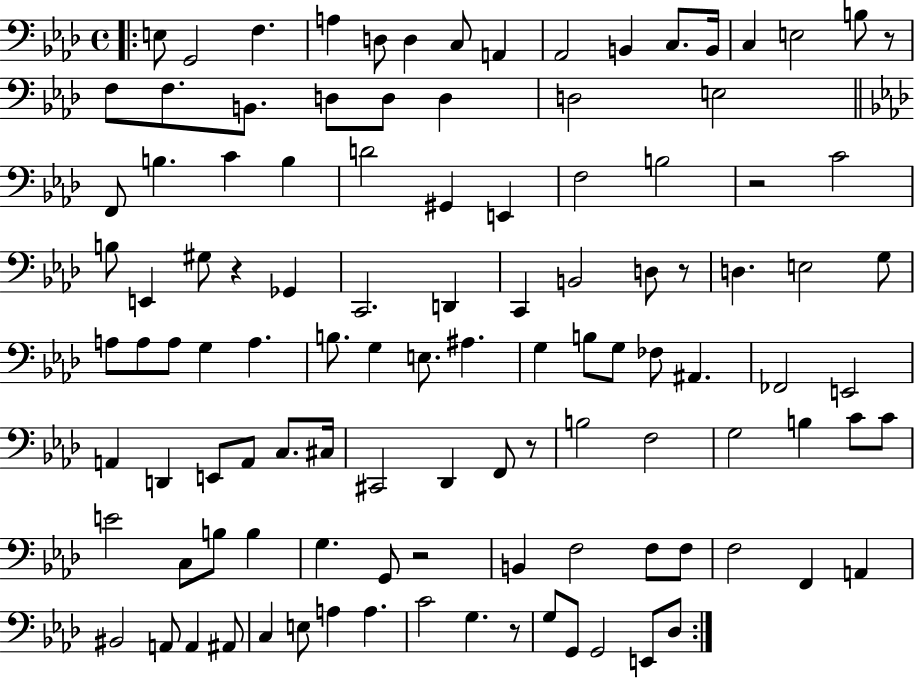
{
  \clef bass
  \time 4/4
  \defaultTimeSignature
  \key aes \major
  \repeat volta 2 { \bar ".|:" e8 g,2 f4. | a4 d8 d4 c8 a,4 | aes,2 b,4 c8. b,16 | c4 e2 b8 r8 | \break f8 f8. b,8. d8 d8 d4 | d2 e2 | \bar "||" \break \key aes \major f,8 b4. c'4 b4 | d'2 gis,4 e,4 | f2 b2 | r2 c'2 | \break b8 e,4 gis8 r4 ges,4 | c,2. d,4 | c,4 b,2 d8 r8 | d4. e2 g8 | \break a8 a8 a8 g4 a4. | b8. g4 e8. ais4. | g4 b8 g8 fes8 ais,4. | fes,2 e,2 | \break a,4 d,4 e,8 a,8 c8. cis16 | cis,2 des,4 f,8 r8 | b2 f2 | g2 b4 c'8 c'8 | \break e'2 c8 b8 b4 | g4. g,8 r2 | b,4 f2 f8 f8 | f2 f,4 a,4 | \break bis,2 a,8 a,4 ais,8 | c4 e8 a4 a4. | c'2 g4. r8 | g8 g,8 g,2 e,8 des8 | \break }
}